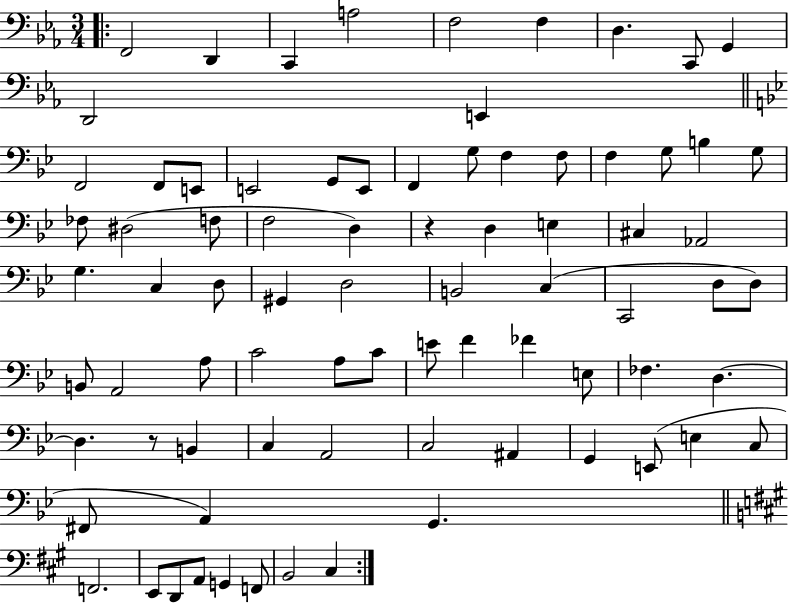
X:1
T:
M:3/4
L:1/8
K:Eb clef=bass
|: F,,4 D,,2 | C,,2 =A,4 | F,4 F,2 | D,3 C,, G,,2 |
D,,4 =E,,2 ||
K:Bb clef=bass
F,,4 F,, =E,, | =E,,4 G,, =E,, | F,,2 G, F,2 F, | F,2 G, =B,2 G, |
_F, (^D,4 =F, | F,4 D,2) | z2 D,2 =E,2 | ^C,2 _A,,4 |
G,3 C,2 D, | ^G,,2 D,4 | =B,,4 (C,2 | C,,4 D, D,) |
=B,, A,,4 A, | C4 A, C | =E F2 _F2 =E, | _F,3 D,3- |
D,3 z =B,,2 | C,2 A,,4 | C,4 ^A,,2 | G,,2 (=E,, =E,2 C, |
^F,, A,,2) G,,3 ||
K:A clef=bass
=F,,6 | E,, D,, A,, =G,,2 =F,, | B,,4 C,2 :|